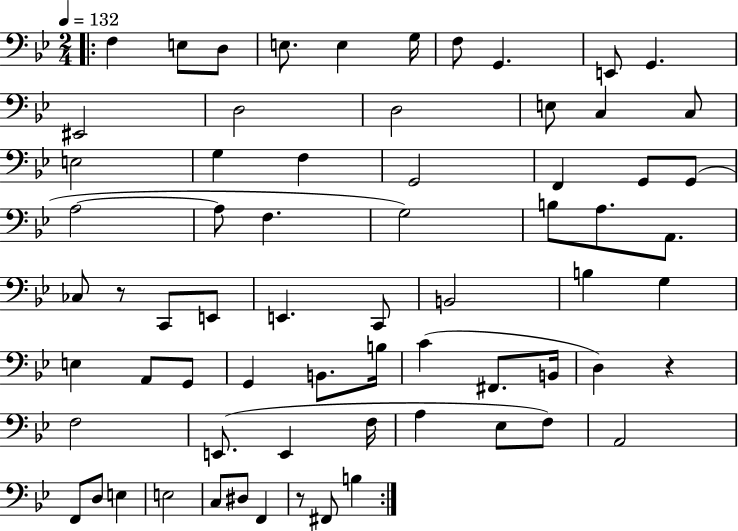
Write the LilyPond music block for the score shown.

{
  \clef bass
  \numericTimeSignature
  \time 2/4
  \key bes \major
  \tempo 4 = 132
  \repeat volta 2 { \bar ".|:" f4 e8 d8 | e8. e4 g16 | f8 g,4. | e,8 g,4. | \break eis,2 | d2 | d2 | e8 c4 c8 | \break e2 | g4 f4 | g,2 | f,4 g,8 g,8( | \break a2~ | a8 f4. | g2) | b8 a8. a,8. | \break ces8 r8 c,8 e,8 | e,4. c,8 | b,2 | b4 g4 | \break e4 a,8 g,8 | g,4 b,8. b16 | c'4( fis,8. b,16 | d4) r4 | \break f2 | e,8.( e,4 f16 | a4 ees8 f8) | a,2 | \break f,8 d8 e4 | e2 | c8 dis8 f,4 | r8 fis,8 b4 | \break }
}